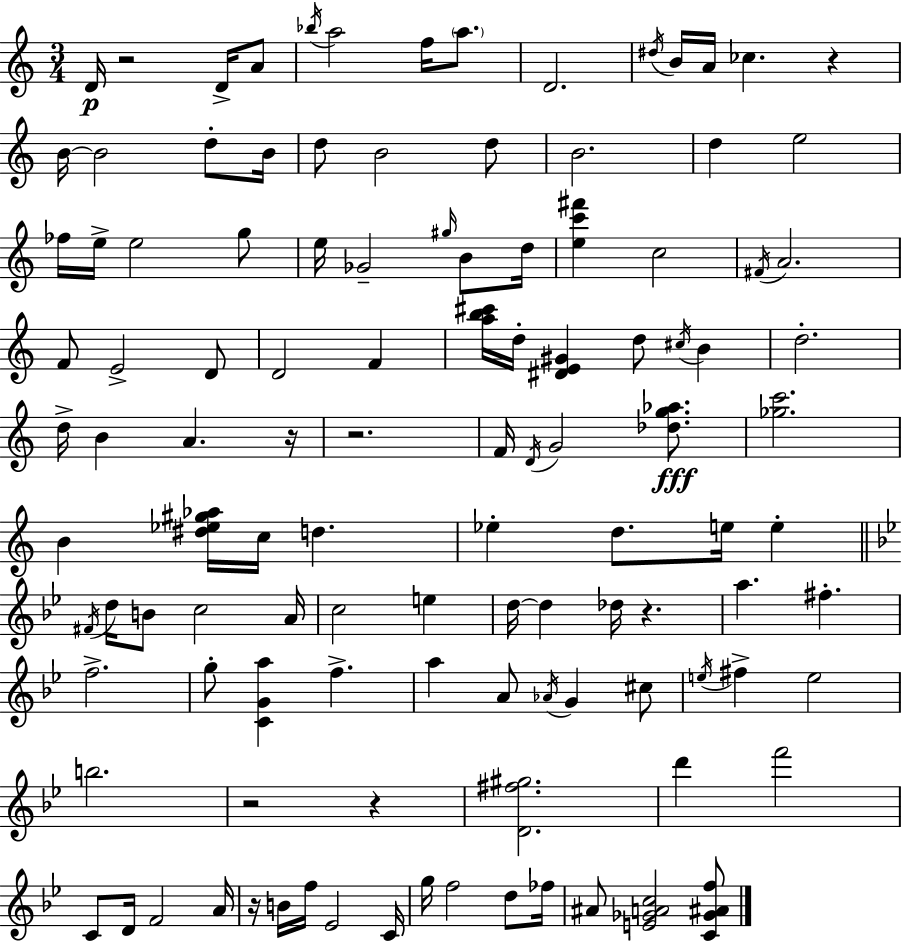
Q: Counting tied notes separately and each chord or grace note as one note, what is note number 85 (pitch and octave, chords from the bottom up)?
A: E5